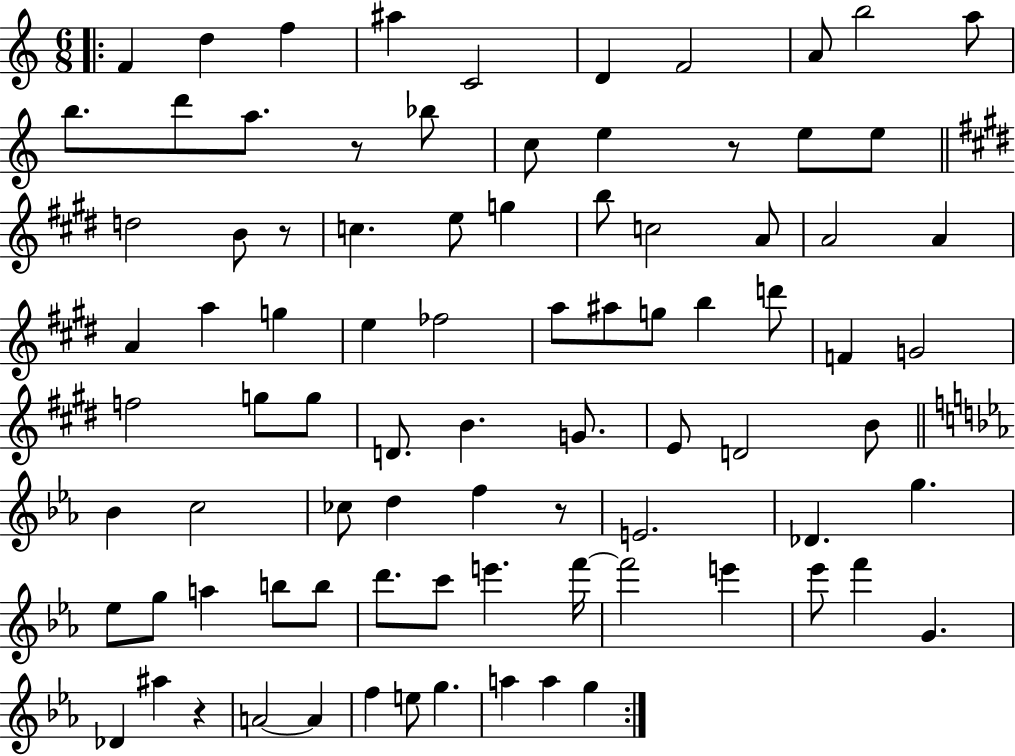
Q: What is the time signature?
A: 6/8